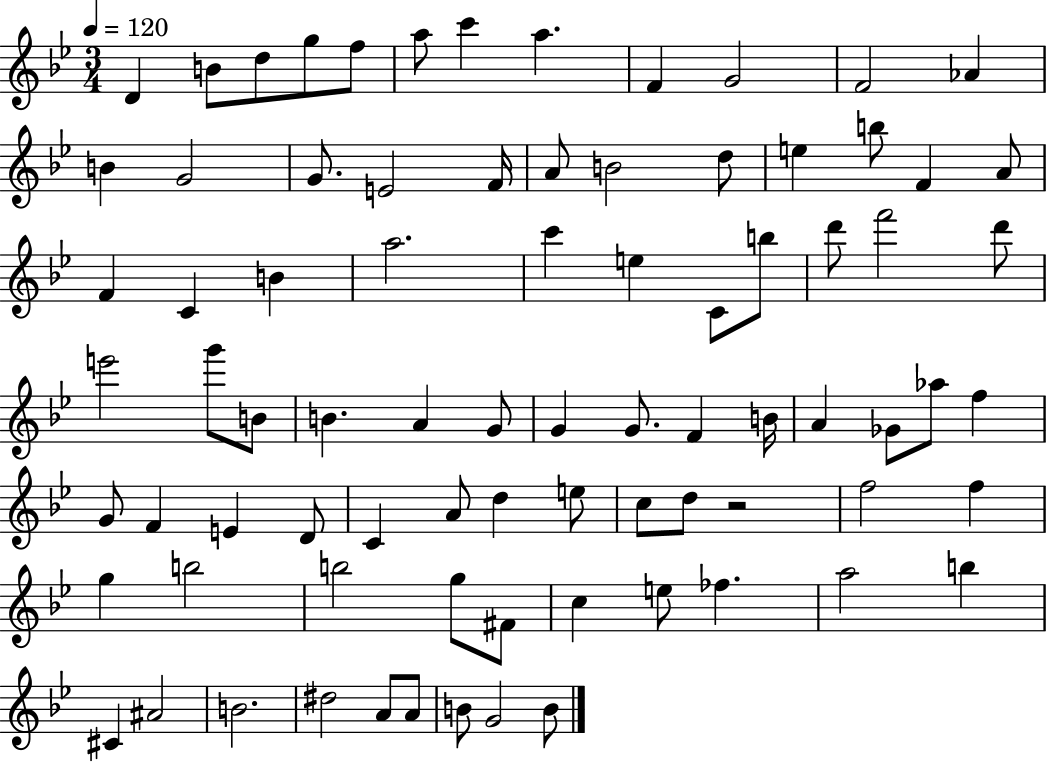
D4/q B4/e D5/e G5/e F5/e A5/e C6/q A5/q. F4/q G4/h F4/h Ab4/q B4/q G4/h G4/e. E4/h F4/s A4/e B4/h D5/e E5/q B5/e F4/q A4/e F4/q C4/q B4/q A5/h. C6/q E5/q C4/e B5/e D6/e F6/h D6/e E6/h G6/e B4/e B4/q. A4/q G4/e G4/q G4/e. F4/q B4/s A4/q Gb4/e Ab5/e F5/q G4/e F4/q E4/q D4/e C4/q A4/e D5/q E5/e C5/e D5/e R/h F5/h F5/q G5/q B5/h B5/h G5/e F#4/e C5/q E5/e Fb5/q. A5/h B5/q C#4/q A#4/h B4/h. D#5/h A4/e A4/e B4/e G4/h B4/e